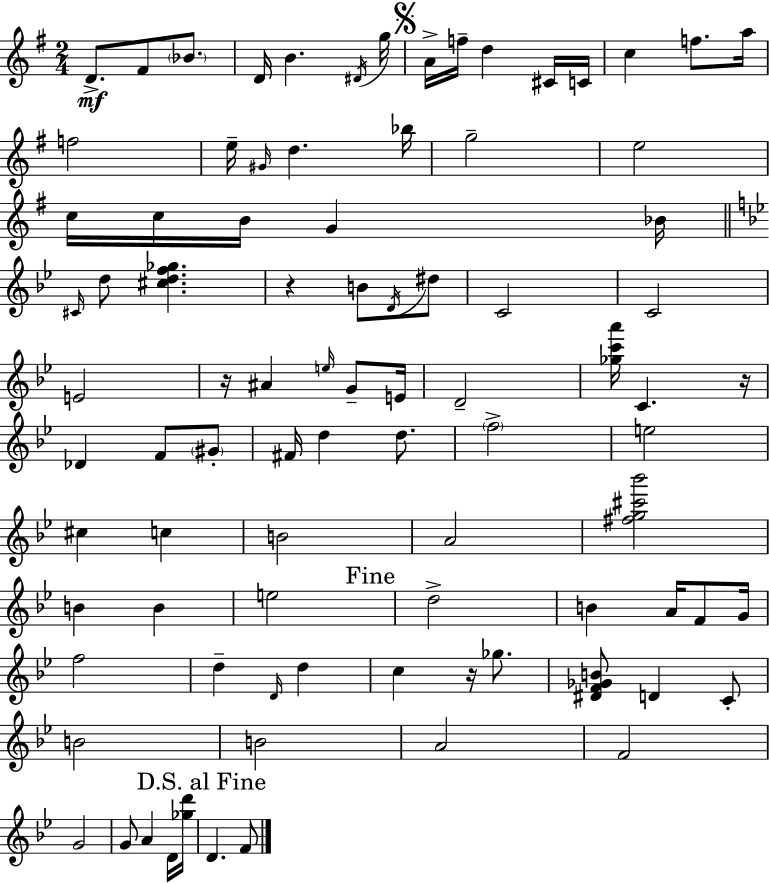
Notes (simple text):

D4/e. F#4/e Bb4/e. D4/s B4/q. {D#4/s} G5/s A4/s F5/s D5/q C#4/s C4/s C5/q F5/e. A5/s F5/h E5/s {G#4/s} D5/q. Bb5/s G5/h E5/h C5/s C5/s B4/s G4/q Bb4/s {C#4/s} D5/e [C#5,D5,F5,Gb5]/q. R/q B4/e {D4/s} D#5/e C4/h C4/h E4/h R/s A#4/q {E5/s} G4/e E4/s D4/h [Gb5,C6,A6]/s C4/q. R/s Db4/q F4/e G#4/e F#4/s D5/q D5/e. F5/h E5/h C#5/q C5/q B4/h A4/h [F#5,G5,C#6,Bb6]/h B4/q B4/q E5/h D5/h B4/q A4/s F4/e G4/s F5/h D5/q {D4/s} D5/q C5/q R/s Gb5/e. [D#4,F4,Gb4,B4]/e D4/q C4/e B4/h B4/h A4/h F4/h G4/h G4/e A4/q D4/s [Gb5,D6]/s D4/q. F4/e